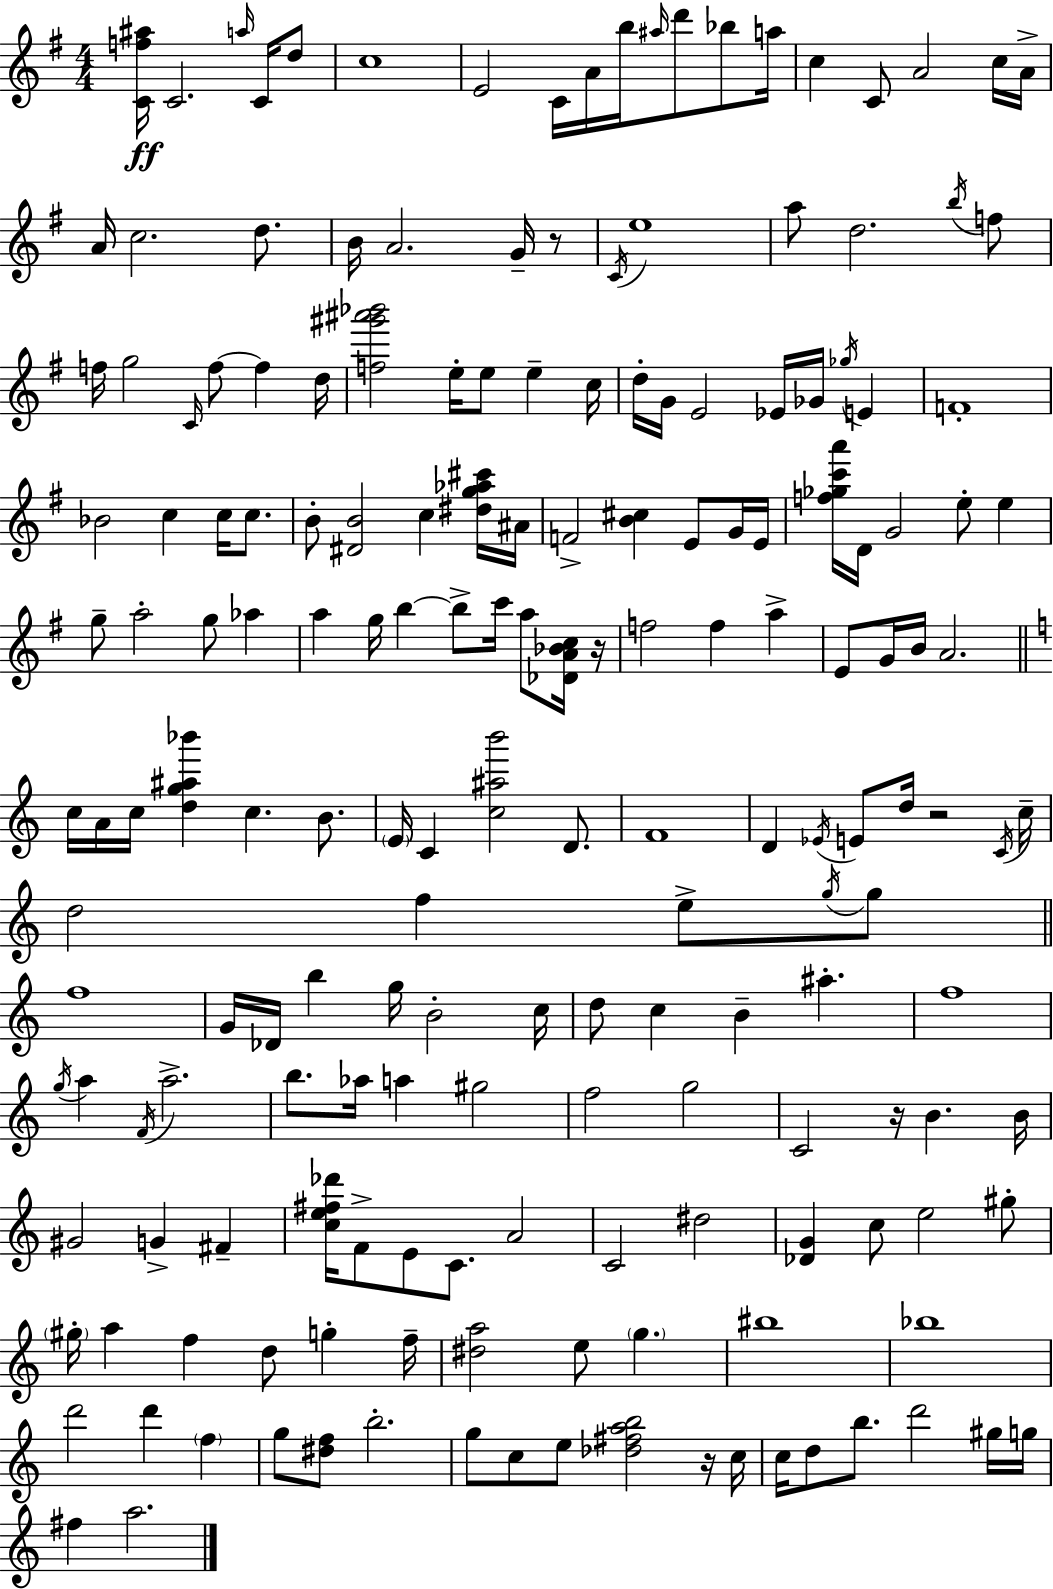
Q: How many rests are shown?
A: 5